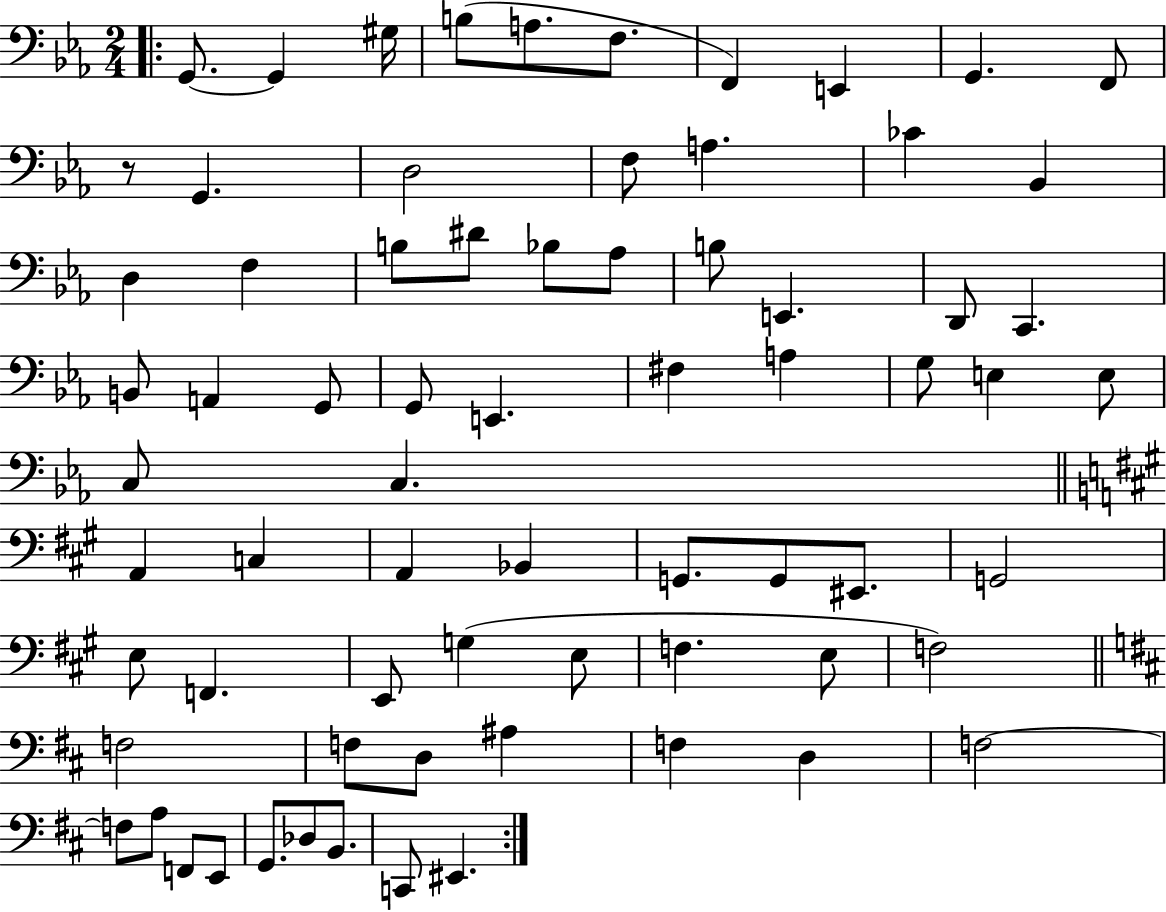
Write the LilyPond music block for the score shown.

{
  \clef bass
  \numericTimeSignature
  \time 2/4
  \key ees \major
  \repeat volta 2 { \bar ".|:" g,8.~ g,4 gis16 | b8( a8. f8. | f,4) e,4 | g,4. f,8 | \break r8 g,4. | d2 | f8 a4. | ces'4 bes,4 | \break d4 f4 | b8 dis'8 bes8 aes8 | b8 e,4. | d,8 c,4. | \break b,8 a,4 g,8 | g,8 e,4. | fis4 a4 | g8 e4 e8 | \break c8 c4. | \bar "||" \break \key a \major a,4 c4 | a,4 bes,4 | g,8. g,8 eis,8. | g,2 | \break e8 f,4. | e,8 g4( e8 | f4. e8 | f2) | \break \bar "||" \break \key b \minor f2 | f8 d8 ais4 | f4 d4 | f2~ | \break f8 a8 f,8 e,8 | g,8. des8 b,8. | c,8 eis,4. | }
}